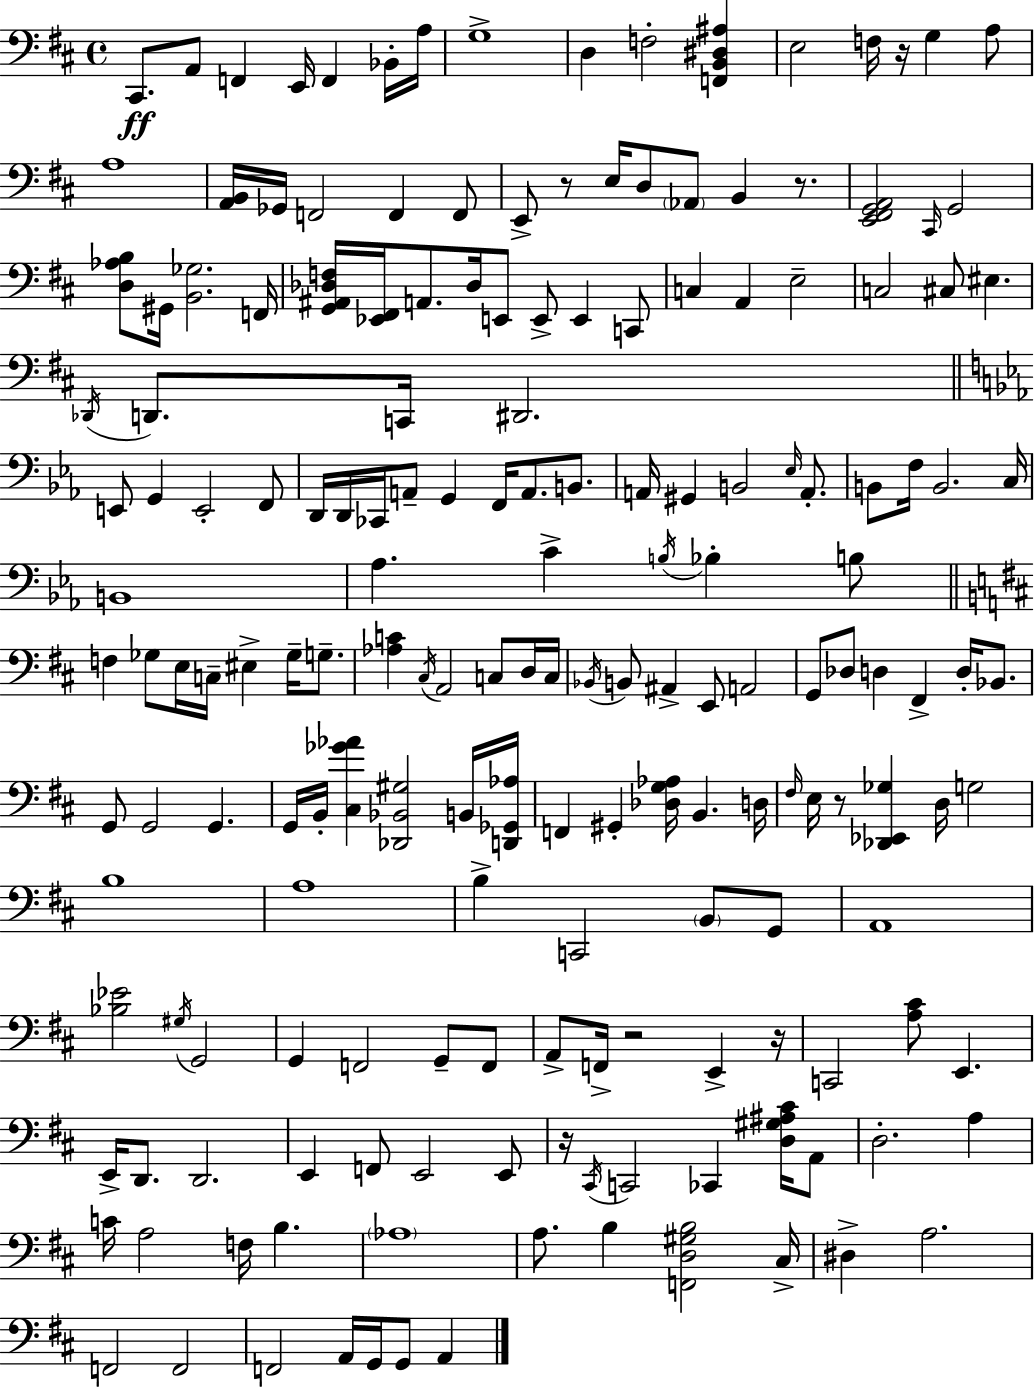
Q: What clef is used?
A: bass